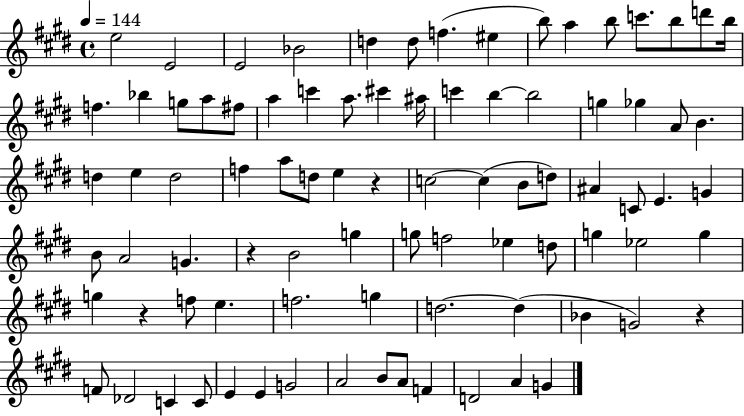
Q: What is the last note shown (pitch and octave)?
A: G4